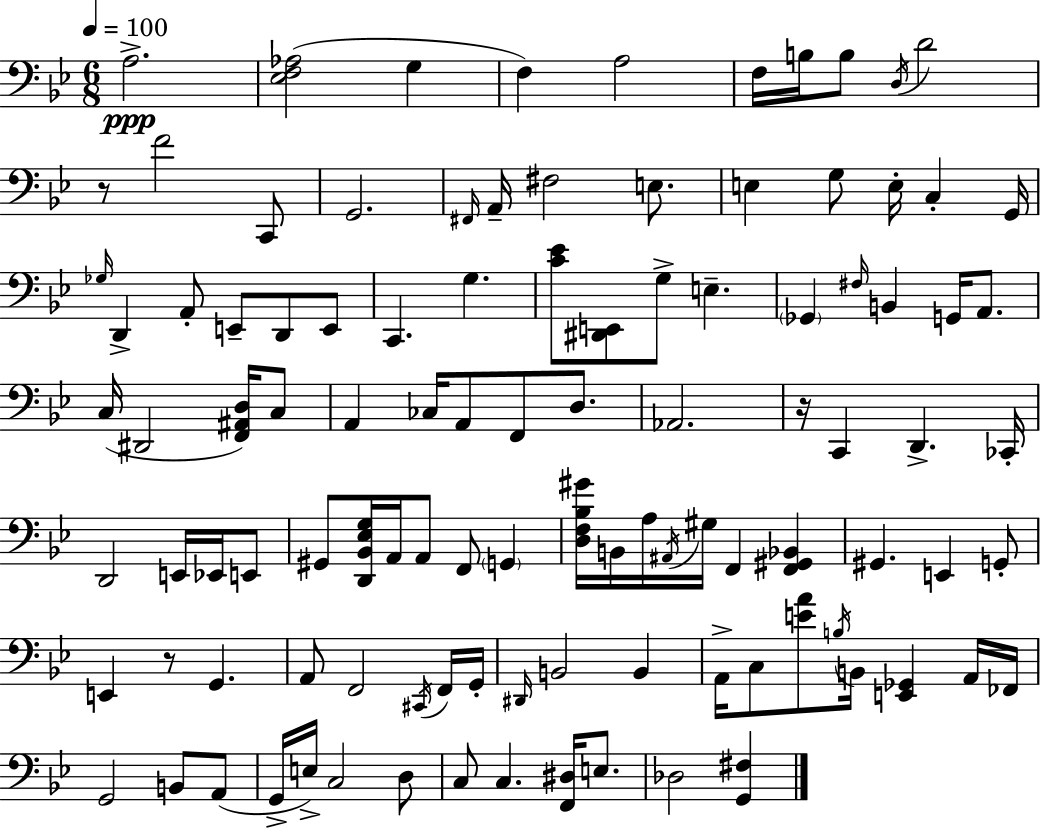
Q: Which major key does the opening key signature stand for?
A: Bb major